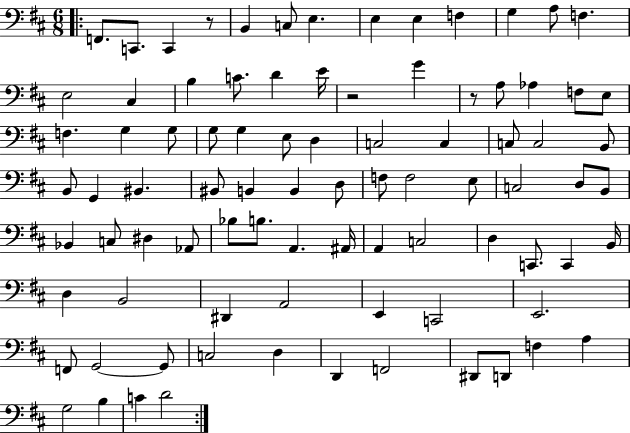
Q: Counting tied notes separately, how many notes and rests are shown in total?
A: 87